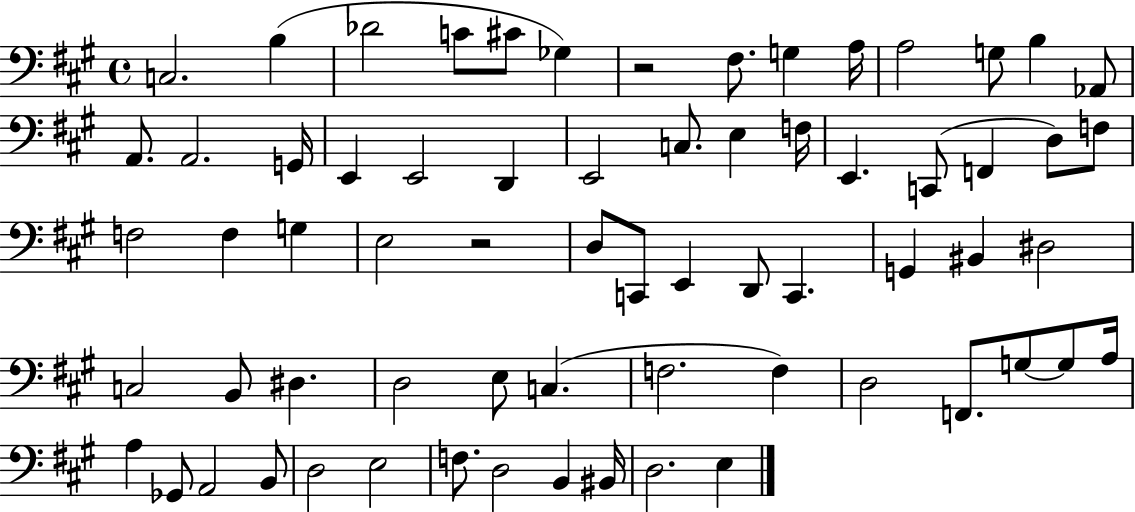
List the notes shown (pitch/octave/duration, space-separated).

C3/h. B3/q Db4/h C4/e C#4/e Gb3/q R/h F#3/e. G3/q A3/s A3/h G3/e B3/q Ab2/e A2/e. A2/h. G2/s E2/q E2/h D2/q E2/h C3/e. E3/q F3/s E2/q. C2/e F2/q D3/e F3/e F3/h F3/q G3/q E3/h R/h D3/e C2/e E2/q D2/e C2/q. G2/q B#2/q D#3/h C3/h B2/e D#3/q. D3/h E3/e C3/q. F3/h. F3/q D3/h F2/e. G3/e G3/e A3/s A3/q Gb2/e A2/h B2/e D3/h E3/h F3/e. D3/h B2/q B#2/s D3/h. E3/q